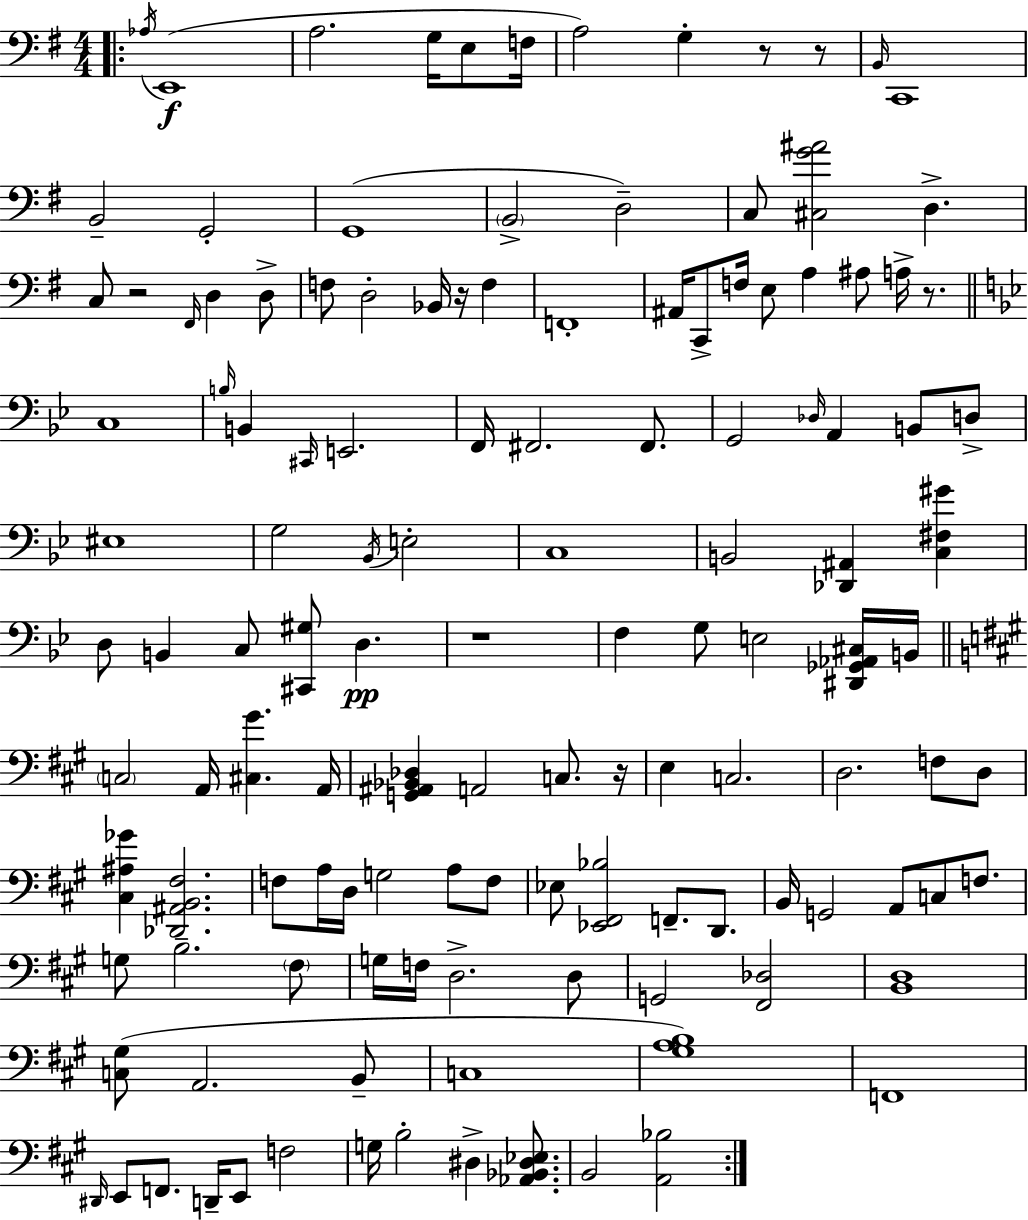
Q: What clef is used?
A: bass